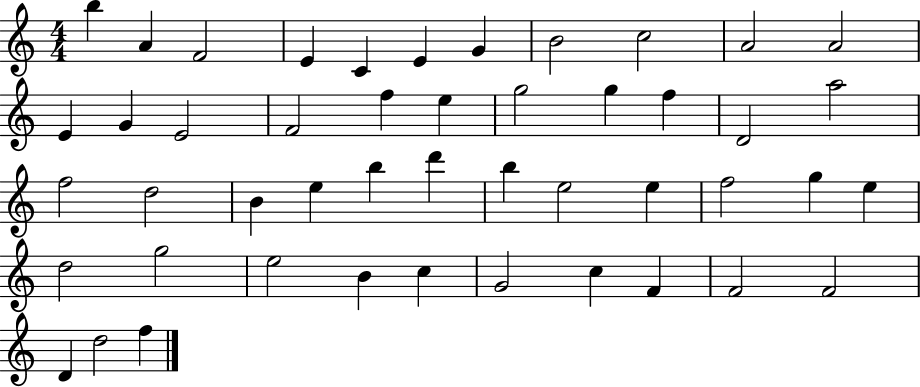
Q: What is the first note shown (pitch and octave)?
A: B5